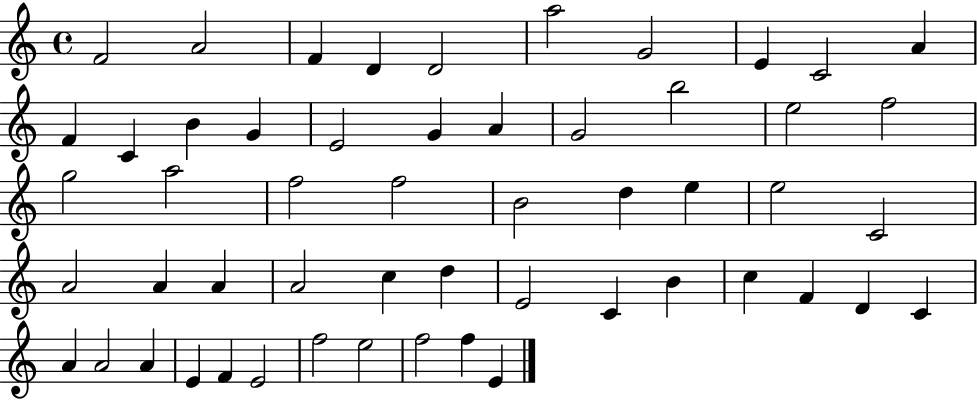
{
  \clef treble
  \time 4/4
  \defaultTimeSignature
  \key c \major
  f'2 a'2 | f'4 d'4 d'2 | a''2 g'2 | e'4 c'2 a'4 | \break f'4 c'4 b'4 g'4 | e'2 g'4 a'4 | g'2 b''2 | e''2 f''2 | \break g''2 a''2 | f''2 f''2 | b'2 d''4 e''4 | e''2 c'2 | \break a'2 a'4 a'4 | a'2 c''4 d''4 | e'2 c'4 b'4 | c''4 f'4 d'4 c'4 | \break a'4 a'2 a'4 | e'4 f'4 e'2 | f''2 e''2 | f''2 f''4 e'4 | \break \bar "|."
}